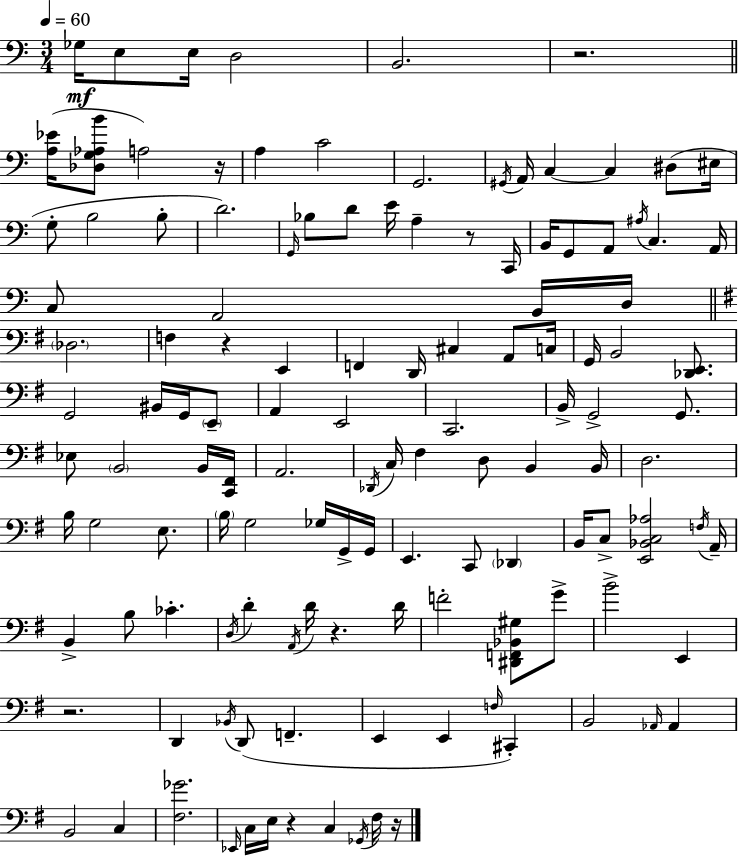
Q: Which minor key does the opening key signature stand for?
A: A minor